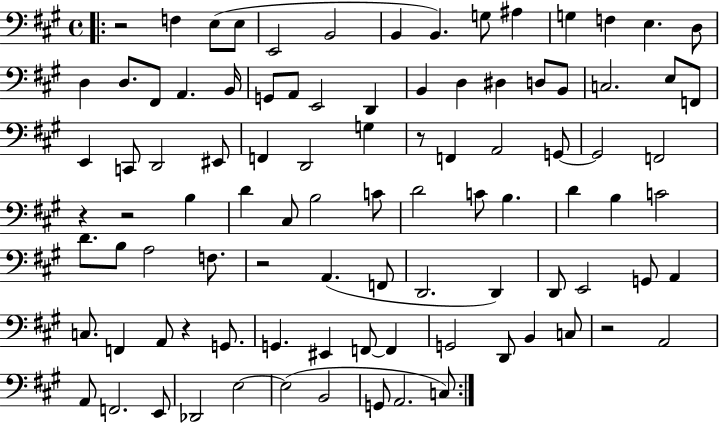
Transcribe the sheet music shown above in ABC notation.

X:1
T:
M:C
L:1/8
K:A clef=bass
|: z4 =F,2 (E, E, | E,,4 B,,4 | B,,2 B,,3) =G, ^A,2 | =G,2 =F,2 E,3 D, |
D,2 D,3/2 F,, A,,3 B,,/2 | =G,, A,, E,,4 D,,2 | B,,2 D,2 ^D,2 =D, B,, | =C,6 E, =F,, |
E,,2 =C,, D,,4 ^E,, | =F,,2 D,,4 =G,2 | z =F,,2 A,,4 =G,,- | =G,,4 =F,,4 |
z2 z4 B,2 | D2 C, B,4 =C | D4 =C B,3 | D2 B,2 =C4 |
D3/2 B, A,4 =F,3/2 | z4 (A,,3 =F,, | D,,6 D,,2) | D,, E,,4 =G,, A,,2 |
=C,3/2 =F,,2 A,, z2 =G,,3/2 | =G,,3 ^E,,2 =F,,- =F,,2 | =G,,4 D,, B,,2 =C, | z4 A,,4 |
A,, =F,,6 E,, | _D,,4 E,4- | (E,4 B,,4 | =G,, A,,6 =C,) :|